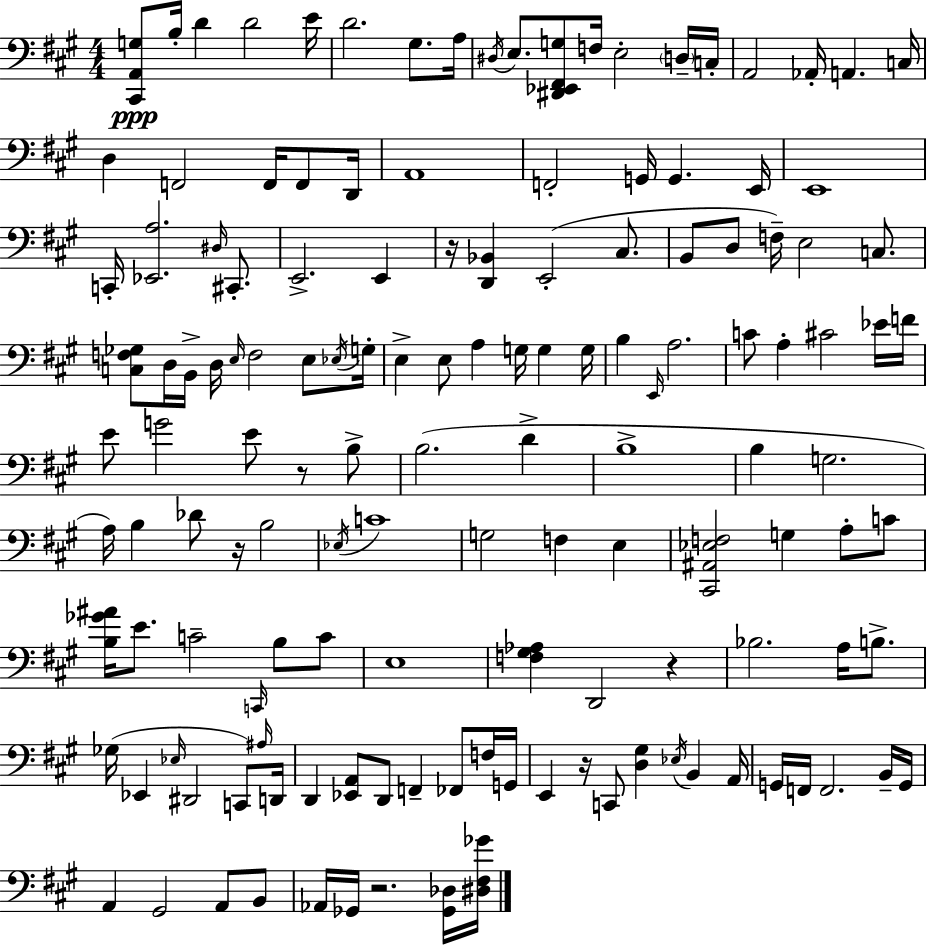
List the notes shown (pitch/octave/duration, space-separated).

[C#2,A2,G3]/e B3/s D4/q D4/h E4/s D4/h. G#3/e. A3/s {D#3/s} E3/e. [D#2,Eb2,F#2,G3]/e F3/s E3/h D3/s C3/s A2/h Ab2/s A2/q. C3/s D3/q F2/h F2/s F2/e D2/s A2/w F2/h G2/s G2/q. E2/s E2/w C2/s [Eb2,A3]/h. {D#3/s} C#2/e. E2/h. E2/q R/s [D2,Bb2]/q E2/h C#3/e. B2/e D3/e F3/s E3/h C3/e. [C3,F3,Gb3]/e D3/s B2/s D3/s {E3/s} F3/h E3/e {Eb3/s} G3/s E3/q E3/e A3/q G3/s G3/q G3/s B3/q {E2/s} A3/h. C4/e A3/q C#4/h Eb4/s F4/s E4/e G4/h E4/e R/e B3/e B3/h. D4/q B3/w B3/q G3/h. A3/s B3/q Db4/e R/s B3/h {Eb3/s} C4/w G3/h F3/q E3/q [C#2,A#2,Eb3,F3]/h G3/q A3/e C4/e [B3,Gb4,A#4]/s E4/e. C4/h {C2/s} B3/e C4/e E3/w [F3,G#3,Ab3]/q D2/h R/q Bb3/h. A3/s B3/e. Gb3/s Eb2/q {Eb3/s} D#2/h C2/e {A#3/s} D2/s D2/q [Eb2,A2]/e D2/e F2/q Fb2/e F3/s G2/s E2/q R/s C2/e [D3,G#3]/q {Eb3/s} B2/q A2/s G2/s F2/s F2/h. B2/s G2/s A2/q G#2/h A2/e B2/e Ab2/s Gb2/s R/h. [Gb2,Db3]/s [D#3,F#3,Gb4]/s